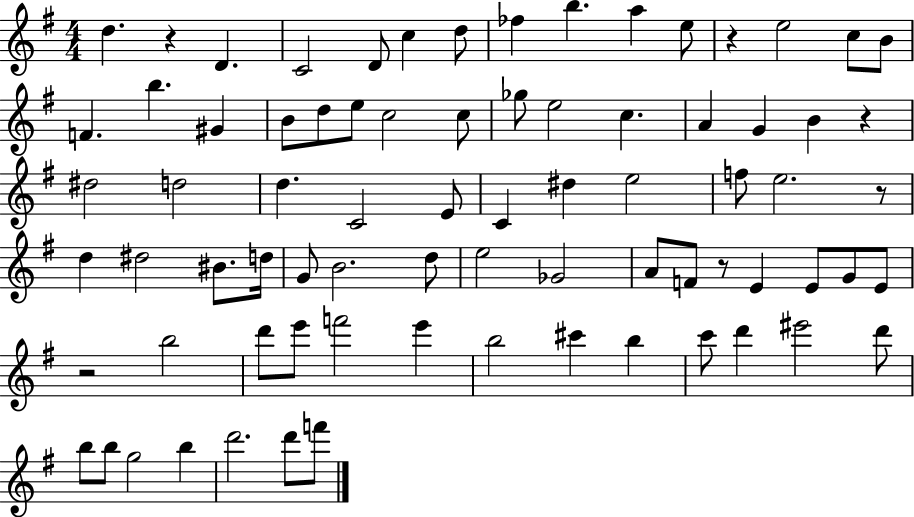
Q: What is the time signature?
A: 4/4